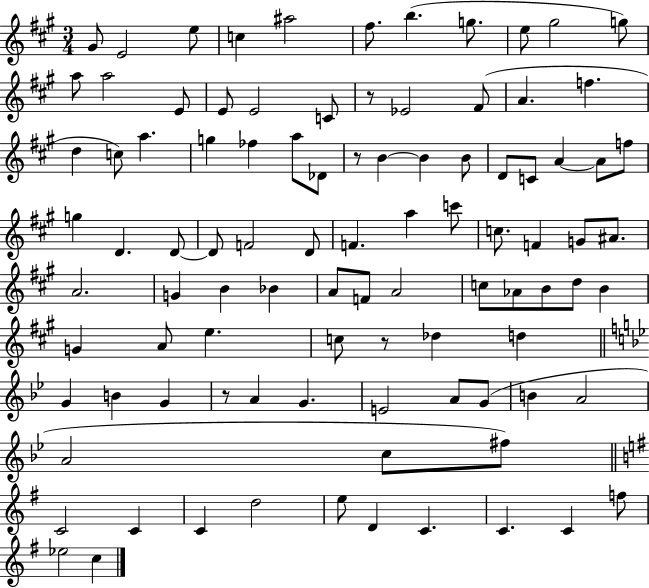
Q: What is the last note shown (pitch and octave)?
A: C5